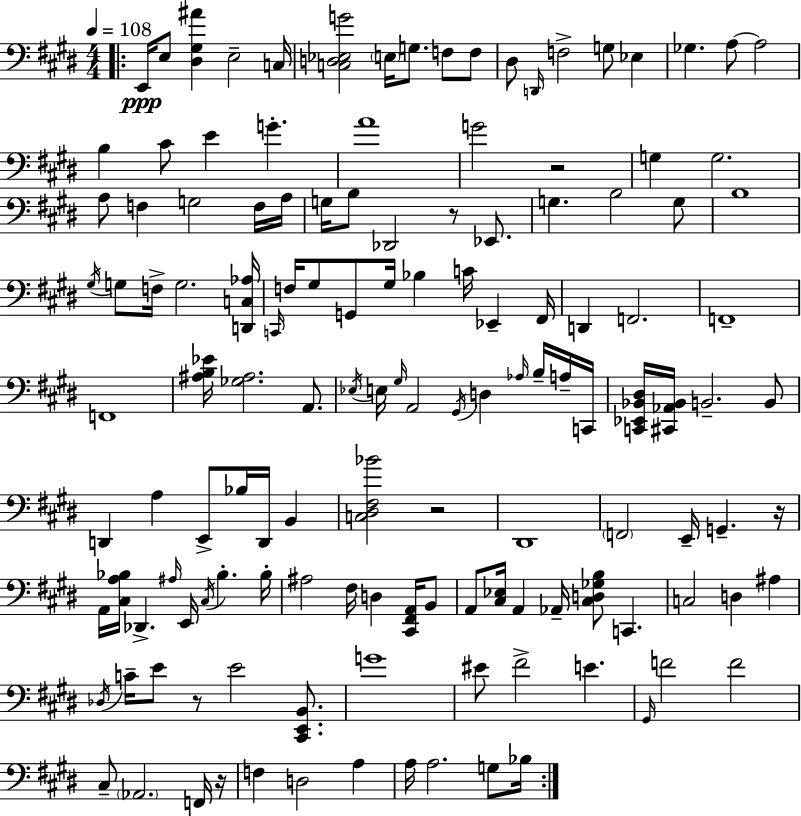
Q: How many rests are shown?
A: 6